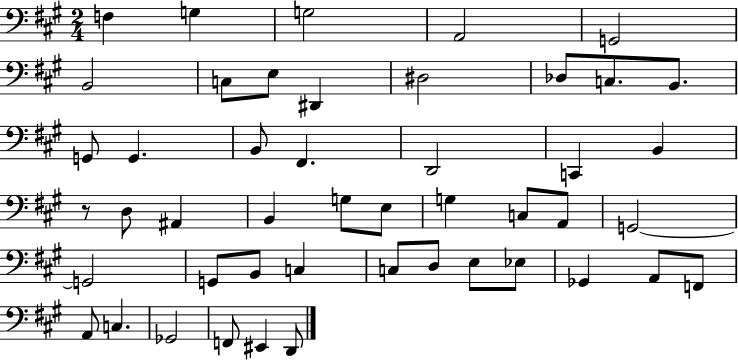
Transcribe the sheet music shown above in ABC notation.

X:1
T:
M:2/4
L:1/8
K:A clef=bass
=F,2 =G,2 | =G,4 | A,,4 | =G,,4 |
B,,4 | =C, E, ^D,,2 | ^D,4 | _D, =C,3/2 B,,3/2 |
=G,, =G,,3 | B,, F,,3 | D,,4 | =C,,2 B,,2 |
z D, ^A,,2 | B,,2 =G, E, | =G,2 =C, A,, | =G,,4- |
=G,,4 | =G,, B,, =C,2 | =C, D, E, _E, | _G,,2 A,, =F,, |
A,, =C,3 | _G,,4 | =F,, ^E,,2 D,, |]